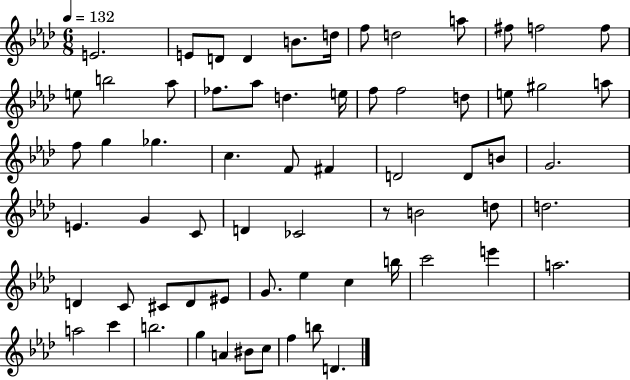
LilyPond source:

{
  \clef treble
  \numericTimeSignature
  \time 6/8
  \key aes \major
  \tempo 4 = 132
  e'2. | e'8 d'8 d'4 b'8. d''16 | f''8 d''2 a''8 | fis''8 f''2 f''8 | \break e''8 b''2 aes''8 | fes''8. aes''8 d''4. e''16 | f''8 f''2 d''8 | e''8 gis''2 a''8 | \break f''8 g''4 ges''4. | c''4. f'8 fis'4 | d'2 d'8 b'8 | g'2. | \break e'4. g'4 c'8 | d'4 ces'2 | r8 b'2 d''8 | d''2. | \break d'4 c'8 cis'8 d'8 eis'8 | g'8. ees''4 c''4 b''16 | c'''2 e'''4 | a''2. | \break a''2 c'''4 | b''2. | g''4 a'4 bis'8 c''8 | f''4 b''8 d'4. | \break \bar "|."
}